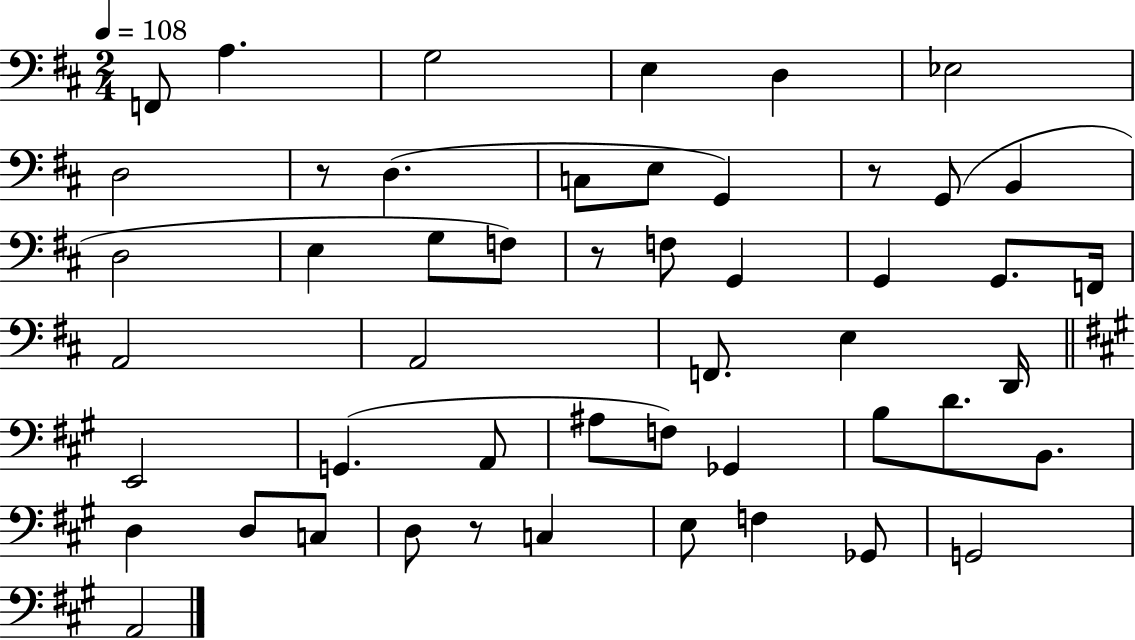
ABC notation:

X:1
T:
M:2/4
L:1/8
Q:1/4=108
K:D clef=bass
=F,, A,3 | G,4 | E,2 D,2 | _E,4 |
D,4 | z (D,3 | =C, E, G,,2) | z (G,, B,,2 |
D,4 | E,2 G, =F,) | z =F, G,,2 | G,,2 G,,3/2 =F,,/2 |
A,,4 | A,,4 | =F,,3/2 E,2 D,,/2 ||
K:A clef=bass
E,,4 | (=G,,3 A,, | ^A, =F,) _G,,2 | B, D3/2 B,,3/2 |
D,2 D, =C, | D, z =C,2 | E, =F,2 _G,, | =G,,4 |
A,,4 |]